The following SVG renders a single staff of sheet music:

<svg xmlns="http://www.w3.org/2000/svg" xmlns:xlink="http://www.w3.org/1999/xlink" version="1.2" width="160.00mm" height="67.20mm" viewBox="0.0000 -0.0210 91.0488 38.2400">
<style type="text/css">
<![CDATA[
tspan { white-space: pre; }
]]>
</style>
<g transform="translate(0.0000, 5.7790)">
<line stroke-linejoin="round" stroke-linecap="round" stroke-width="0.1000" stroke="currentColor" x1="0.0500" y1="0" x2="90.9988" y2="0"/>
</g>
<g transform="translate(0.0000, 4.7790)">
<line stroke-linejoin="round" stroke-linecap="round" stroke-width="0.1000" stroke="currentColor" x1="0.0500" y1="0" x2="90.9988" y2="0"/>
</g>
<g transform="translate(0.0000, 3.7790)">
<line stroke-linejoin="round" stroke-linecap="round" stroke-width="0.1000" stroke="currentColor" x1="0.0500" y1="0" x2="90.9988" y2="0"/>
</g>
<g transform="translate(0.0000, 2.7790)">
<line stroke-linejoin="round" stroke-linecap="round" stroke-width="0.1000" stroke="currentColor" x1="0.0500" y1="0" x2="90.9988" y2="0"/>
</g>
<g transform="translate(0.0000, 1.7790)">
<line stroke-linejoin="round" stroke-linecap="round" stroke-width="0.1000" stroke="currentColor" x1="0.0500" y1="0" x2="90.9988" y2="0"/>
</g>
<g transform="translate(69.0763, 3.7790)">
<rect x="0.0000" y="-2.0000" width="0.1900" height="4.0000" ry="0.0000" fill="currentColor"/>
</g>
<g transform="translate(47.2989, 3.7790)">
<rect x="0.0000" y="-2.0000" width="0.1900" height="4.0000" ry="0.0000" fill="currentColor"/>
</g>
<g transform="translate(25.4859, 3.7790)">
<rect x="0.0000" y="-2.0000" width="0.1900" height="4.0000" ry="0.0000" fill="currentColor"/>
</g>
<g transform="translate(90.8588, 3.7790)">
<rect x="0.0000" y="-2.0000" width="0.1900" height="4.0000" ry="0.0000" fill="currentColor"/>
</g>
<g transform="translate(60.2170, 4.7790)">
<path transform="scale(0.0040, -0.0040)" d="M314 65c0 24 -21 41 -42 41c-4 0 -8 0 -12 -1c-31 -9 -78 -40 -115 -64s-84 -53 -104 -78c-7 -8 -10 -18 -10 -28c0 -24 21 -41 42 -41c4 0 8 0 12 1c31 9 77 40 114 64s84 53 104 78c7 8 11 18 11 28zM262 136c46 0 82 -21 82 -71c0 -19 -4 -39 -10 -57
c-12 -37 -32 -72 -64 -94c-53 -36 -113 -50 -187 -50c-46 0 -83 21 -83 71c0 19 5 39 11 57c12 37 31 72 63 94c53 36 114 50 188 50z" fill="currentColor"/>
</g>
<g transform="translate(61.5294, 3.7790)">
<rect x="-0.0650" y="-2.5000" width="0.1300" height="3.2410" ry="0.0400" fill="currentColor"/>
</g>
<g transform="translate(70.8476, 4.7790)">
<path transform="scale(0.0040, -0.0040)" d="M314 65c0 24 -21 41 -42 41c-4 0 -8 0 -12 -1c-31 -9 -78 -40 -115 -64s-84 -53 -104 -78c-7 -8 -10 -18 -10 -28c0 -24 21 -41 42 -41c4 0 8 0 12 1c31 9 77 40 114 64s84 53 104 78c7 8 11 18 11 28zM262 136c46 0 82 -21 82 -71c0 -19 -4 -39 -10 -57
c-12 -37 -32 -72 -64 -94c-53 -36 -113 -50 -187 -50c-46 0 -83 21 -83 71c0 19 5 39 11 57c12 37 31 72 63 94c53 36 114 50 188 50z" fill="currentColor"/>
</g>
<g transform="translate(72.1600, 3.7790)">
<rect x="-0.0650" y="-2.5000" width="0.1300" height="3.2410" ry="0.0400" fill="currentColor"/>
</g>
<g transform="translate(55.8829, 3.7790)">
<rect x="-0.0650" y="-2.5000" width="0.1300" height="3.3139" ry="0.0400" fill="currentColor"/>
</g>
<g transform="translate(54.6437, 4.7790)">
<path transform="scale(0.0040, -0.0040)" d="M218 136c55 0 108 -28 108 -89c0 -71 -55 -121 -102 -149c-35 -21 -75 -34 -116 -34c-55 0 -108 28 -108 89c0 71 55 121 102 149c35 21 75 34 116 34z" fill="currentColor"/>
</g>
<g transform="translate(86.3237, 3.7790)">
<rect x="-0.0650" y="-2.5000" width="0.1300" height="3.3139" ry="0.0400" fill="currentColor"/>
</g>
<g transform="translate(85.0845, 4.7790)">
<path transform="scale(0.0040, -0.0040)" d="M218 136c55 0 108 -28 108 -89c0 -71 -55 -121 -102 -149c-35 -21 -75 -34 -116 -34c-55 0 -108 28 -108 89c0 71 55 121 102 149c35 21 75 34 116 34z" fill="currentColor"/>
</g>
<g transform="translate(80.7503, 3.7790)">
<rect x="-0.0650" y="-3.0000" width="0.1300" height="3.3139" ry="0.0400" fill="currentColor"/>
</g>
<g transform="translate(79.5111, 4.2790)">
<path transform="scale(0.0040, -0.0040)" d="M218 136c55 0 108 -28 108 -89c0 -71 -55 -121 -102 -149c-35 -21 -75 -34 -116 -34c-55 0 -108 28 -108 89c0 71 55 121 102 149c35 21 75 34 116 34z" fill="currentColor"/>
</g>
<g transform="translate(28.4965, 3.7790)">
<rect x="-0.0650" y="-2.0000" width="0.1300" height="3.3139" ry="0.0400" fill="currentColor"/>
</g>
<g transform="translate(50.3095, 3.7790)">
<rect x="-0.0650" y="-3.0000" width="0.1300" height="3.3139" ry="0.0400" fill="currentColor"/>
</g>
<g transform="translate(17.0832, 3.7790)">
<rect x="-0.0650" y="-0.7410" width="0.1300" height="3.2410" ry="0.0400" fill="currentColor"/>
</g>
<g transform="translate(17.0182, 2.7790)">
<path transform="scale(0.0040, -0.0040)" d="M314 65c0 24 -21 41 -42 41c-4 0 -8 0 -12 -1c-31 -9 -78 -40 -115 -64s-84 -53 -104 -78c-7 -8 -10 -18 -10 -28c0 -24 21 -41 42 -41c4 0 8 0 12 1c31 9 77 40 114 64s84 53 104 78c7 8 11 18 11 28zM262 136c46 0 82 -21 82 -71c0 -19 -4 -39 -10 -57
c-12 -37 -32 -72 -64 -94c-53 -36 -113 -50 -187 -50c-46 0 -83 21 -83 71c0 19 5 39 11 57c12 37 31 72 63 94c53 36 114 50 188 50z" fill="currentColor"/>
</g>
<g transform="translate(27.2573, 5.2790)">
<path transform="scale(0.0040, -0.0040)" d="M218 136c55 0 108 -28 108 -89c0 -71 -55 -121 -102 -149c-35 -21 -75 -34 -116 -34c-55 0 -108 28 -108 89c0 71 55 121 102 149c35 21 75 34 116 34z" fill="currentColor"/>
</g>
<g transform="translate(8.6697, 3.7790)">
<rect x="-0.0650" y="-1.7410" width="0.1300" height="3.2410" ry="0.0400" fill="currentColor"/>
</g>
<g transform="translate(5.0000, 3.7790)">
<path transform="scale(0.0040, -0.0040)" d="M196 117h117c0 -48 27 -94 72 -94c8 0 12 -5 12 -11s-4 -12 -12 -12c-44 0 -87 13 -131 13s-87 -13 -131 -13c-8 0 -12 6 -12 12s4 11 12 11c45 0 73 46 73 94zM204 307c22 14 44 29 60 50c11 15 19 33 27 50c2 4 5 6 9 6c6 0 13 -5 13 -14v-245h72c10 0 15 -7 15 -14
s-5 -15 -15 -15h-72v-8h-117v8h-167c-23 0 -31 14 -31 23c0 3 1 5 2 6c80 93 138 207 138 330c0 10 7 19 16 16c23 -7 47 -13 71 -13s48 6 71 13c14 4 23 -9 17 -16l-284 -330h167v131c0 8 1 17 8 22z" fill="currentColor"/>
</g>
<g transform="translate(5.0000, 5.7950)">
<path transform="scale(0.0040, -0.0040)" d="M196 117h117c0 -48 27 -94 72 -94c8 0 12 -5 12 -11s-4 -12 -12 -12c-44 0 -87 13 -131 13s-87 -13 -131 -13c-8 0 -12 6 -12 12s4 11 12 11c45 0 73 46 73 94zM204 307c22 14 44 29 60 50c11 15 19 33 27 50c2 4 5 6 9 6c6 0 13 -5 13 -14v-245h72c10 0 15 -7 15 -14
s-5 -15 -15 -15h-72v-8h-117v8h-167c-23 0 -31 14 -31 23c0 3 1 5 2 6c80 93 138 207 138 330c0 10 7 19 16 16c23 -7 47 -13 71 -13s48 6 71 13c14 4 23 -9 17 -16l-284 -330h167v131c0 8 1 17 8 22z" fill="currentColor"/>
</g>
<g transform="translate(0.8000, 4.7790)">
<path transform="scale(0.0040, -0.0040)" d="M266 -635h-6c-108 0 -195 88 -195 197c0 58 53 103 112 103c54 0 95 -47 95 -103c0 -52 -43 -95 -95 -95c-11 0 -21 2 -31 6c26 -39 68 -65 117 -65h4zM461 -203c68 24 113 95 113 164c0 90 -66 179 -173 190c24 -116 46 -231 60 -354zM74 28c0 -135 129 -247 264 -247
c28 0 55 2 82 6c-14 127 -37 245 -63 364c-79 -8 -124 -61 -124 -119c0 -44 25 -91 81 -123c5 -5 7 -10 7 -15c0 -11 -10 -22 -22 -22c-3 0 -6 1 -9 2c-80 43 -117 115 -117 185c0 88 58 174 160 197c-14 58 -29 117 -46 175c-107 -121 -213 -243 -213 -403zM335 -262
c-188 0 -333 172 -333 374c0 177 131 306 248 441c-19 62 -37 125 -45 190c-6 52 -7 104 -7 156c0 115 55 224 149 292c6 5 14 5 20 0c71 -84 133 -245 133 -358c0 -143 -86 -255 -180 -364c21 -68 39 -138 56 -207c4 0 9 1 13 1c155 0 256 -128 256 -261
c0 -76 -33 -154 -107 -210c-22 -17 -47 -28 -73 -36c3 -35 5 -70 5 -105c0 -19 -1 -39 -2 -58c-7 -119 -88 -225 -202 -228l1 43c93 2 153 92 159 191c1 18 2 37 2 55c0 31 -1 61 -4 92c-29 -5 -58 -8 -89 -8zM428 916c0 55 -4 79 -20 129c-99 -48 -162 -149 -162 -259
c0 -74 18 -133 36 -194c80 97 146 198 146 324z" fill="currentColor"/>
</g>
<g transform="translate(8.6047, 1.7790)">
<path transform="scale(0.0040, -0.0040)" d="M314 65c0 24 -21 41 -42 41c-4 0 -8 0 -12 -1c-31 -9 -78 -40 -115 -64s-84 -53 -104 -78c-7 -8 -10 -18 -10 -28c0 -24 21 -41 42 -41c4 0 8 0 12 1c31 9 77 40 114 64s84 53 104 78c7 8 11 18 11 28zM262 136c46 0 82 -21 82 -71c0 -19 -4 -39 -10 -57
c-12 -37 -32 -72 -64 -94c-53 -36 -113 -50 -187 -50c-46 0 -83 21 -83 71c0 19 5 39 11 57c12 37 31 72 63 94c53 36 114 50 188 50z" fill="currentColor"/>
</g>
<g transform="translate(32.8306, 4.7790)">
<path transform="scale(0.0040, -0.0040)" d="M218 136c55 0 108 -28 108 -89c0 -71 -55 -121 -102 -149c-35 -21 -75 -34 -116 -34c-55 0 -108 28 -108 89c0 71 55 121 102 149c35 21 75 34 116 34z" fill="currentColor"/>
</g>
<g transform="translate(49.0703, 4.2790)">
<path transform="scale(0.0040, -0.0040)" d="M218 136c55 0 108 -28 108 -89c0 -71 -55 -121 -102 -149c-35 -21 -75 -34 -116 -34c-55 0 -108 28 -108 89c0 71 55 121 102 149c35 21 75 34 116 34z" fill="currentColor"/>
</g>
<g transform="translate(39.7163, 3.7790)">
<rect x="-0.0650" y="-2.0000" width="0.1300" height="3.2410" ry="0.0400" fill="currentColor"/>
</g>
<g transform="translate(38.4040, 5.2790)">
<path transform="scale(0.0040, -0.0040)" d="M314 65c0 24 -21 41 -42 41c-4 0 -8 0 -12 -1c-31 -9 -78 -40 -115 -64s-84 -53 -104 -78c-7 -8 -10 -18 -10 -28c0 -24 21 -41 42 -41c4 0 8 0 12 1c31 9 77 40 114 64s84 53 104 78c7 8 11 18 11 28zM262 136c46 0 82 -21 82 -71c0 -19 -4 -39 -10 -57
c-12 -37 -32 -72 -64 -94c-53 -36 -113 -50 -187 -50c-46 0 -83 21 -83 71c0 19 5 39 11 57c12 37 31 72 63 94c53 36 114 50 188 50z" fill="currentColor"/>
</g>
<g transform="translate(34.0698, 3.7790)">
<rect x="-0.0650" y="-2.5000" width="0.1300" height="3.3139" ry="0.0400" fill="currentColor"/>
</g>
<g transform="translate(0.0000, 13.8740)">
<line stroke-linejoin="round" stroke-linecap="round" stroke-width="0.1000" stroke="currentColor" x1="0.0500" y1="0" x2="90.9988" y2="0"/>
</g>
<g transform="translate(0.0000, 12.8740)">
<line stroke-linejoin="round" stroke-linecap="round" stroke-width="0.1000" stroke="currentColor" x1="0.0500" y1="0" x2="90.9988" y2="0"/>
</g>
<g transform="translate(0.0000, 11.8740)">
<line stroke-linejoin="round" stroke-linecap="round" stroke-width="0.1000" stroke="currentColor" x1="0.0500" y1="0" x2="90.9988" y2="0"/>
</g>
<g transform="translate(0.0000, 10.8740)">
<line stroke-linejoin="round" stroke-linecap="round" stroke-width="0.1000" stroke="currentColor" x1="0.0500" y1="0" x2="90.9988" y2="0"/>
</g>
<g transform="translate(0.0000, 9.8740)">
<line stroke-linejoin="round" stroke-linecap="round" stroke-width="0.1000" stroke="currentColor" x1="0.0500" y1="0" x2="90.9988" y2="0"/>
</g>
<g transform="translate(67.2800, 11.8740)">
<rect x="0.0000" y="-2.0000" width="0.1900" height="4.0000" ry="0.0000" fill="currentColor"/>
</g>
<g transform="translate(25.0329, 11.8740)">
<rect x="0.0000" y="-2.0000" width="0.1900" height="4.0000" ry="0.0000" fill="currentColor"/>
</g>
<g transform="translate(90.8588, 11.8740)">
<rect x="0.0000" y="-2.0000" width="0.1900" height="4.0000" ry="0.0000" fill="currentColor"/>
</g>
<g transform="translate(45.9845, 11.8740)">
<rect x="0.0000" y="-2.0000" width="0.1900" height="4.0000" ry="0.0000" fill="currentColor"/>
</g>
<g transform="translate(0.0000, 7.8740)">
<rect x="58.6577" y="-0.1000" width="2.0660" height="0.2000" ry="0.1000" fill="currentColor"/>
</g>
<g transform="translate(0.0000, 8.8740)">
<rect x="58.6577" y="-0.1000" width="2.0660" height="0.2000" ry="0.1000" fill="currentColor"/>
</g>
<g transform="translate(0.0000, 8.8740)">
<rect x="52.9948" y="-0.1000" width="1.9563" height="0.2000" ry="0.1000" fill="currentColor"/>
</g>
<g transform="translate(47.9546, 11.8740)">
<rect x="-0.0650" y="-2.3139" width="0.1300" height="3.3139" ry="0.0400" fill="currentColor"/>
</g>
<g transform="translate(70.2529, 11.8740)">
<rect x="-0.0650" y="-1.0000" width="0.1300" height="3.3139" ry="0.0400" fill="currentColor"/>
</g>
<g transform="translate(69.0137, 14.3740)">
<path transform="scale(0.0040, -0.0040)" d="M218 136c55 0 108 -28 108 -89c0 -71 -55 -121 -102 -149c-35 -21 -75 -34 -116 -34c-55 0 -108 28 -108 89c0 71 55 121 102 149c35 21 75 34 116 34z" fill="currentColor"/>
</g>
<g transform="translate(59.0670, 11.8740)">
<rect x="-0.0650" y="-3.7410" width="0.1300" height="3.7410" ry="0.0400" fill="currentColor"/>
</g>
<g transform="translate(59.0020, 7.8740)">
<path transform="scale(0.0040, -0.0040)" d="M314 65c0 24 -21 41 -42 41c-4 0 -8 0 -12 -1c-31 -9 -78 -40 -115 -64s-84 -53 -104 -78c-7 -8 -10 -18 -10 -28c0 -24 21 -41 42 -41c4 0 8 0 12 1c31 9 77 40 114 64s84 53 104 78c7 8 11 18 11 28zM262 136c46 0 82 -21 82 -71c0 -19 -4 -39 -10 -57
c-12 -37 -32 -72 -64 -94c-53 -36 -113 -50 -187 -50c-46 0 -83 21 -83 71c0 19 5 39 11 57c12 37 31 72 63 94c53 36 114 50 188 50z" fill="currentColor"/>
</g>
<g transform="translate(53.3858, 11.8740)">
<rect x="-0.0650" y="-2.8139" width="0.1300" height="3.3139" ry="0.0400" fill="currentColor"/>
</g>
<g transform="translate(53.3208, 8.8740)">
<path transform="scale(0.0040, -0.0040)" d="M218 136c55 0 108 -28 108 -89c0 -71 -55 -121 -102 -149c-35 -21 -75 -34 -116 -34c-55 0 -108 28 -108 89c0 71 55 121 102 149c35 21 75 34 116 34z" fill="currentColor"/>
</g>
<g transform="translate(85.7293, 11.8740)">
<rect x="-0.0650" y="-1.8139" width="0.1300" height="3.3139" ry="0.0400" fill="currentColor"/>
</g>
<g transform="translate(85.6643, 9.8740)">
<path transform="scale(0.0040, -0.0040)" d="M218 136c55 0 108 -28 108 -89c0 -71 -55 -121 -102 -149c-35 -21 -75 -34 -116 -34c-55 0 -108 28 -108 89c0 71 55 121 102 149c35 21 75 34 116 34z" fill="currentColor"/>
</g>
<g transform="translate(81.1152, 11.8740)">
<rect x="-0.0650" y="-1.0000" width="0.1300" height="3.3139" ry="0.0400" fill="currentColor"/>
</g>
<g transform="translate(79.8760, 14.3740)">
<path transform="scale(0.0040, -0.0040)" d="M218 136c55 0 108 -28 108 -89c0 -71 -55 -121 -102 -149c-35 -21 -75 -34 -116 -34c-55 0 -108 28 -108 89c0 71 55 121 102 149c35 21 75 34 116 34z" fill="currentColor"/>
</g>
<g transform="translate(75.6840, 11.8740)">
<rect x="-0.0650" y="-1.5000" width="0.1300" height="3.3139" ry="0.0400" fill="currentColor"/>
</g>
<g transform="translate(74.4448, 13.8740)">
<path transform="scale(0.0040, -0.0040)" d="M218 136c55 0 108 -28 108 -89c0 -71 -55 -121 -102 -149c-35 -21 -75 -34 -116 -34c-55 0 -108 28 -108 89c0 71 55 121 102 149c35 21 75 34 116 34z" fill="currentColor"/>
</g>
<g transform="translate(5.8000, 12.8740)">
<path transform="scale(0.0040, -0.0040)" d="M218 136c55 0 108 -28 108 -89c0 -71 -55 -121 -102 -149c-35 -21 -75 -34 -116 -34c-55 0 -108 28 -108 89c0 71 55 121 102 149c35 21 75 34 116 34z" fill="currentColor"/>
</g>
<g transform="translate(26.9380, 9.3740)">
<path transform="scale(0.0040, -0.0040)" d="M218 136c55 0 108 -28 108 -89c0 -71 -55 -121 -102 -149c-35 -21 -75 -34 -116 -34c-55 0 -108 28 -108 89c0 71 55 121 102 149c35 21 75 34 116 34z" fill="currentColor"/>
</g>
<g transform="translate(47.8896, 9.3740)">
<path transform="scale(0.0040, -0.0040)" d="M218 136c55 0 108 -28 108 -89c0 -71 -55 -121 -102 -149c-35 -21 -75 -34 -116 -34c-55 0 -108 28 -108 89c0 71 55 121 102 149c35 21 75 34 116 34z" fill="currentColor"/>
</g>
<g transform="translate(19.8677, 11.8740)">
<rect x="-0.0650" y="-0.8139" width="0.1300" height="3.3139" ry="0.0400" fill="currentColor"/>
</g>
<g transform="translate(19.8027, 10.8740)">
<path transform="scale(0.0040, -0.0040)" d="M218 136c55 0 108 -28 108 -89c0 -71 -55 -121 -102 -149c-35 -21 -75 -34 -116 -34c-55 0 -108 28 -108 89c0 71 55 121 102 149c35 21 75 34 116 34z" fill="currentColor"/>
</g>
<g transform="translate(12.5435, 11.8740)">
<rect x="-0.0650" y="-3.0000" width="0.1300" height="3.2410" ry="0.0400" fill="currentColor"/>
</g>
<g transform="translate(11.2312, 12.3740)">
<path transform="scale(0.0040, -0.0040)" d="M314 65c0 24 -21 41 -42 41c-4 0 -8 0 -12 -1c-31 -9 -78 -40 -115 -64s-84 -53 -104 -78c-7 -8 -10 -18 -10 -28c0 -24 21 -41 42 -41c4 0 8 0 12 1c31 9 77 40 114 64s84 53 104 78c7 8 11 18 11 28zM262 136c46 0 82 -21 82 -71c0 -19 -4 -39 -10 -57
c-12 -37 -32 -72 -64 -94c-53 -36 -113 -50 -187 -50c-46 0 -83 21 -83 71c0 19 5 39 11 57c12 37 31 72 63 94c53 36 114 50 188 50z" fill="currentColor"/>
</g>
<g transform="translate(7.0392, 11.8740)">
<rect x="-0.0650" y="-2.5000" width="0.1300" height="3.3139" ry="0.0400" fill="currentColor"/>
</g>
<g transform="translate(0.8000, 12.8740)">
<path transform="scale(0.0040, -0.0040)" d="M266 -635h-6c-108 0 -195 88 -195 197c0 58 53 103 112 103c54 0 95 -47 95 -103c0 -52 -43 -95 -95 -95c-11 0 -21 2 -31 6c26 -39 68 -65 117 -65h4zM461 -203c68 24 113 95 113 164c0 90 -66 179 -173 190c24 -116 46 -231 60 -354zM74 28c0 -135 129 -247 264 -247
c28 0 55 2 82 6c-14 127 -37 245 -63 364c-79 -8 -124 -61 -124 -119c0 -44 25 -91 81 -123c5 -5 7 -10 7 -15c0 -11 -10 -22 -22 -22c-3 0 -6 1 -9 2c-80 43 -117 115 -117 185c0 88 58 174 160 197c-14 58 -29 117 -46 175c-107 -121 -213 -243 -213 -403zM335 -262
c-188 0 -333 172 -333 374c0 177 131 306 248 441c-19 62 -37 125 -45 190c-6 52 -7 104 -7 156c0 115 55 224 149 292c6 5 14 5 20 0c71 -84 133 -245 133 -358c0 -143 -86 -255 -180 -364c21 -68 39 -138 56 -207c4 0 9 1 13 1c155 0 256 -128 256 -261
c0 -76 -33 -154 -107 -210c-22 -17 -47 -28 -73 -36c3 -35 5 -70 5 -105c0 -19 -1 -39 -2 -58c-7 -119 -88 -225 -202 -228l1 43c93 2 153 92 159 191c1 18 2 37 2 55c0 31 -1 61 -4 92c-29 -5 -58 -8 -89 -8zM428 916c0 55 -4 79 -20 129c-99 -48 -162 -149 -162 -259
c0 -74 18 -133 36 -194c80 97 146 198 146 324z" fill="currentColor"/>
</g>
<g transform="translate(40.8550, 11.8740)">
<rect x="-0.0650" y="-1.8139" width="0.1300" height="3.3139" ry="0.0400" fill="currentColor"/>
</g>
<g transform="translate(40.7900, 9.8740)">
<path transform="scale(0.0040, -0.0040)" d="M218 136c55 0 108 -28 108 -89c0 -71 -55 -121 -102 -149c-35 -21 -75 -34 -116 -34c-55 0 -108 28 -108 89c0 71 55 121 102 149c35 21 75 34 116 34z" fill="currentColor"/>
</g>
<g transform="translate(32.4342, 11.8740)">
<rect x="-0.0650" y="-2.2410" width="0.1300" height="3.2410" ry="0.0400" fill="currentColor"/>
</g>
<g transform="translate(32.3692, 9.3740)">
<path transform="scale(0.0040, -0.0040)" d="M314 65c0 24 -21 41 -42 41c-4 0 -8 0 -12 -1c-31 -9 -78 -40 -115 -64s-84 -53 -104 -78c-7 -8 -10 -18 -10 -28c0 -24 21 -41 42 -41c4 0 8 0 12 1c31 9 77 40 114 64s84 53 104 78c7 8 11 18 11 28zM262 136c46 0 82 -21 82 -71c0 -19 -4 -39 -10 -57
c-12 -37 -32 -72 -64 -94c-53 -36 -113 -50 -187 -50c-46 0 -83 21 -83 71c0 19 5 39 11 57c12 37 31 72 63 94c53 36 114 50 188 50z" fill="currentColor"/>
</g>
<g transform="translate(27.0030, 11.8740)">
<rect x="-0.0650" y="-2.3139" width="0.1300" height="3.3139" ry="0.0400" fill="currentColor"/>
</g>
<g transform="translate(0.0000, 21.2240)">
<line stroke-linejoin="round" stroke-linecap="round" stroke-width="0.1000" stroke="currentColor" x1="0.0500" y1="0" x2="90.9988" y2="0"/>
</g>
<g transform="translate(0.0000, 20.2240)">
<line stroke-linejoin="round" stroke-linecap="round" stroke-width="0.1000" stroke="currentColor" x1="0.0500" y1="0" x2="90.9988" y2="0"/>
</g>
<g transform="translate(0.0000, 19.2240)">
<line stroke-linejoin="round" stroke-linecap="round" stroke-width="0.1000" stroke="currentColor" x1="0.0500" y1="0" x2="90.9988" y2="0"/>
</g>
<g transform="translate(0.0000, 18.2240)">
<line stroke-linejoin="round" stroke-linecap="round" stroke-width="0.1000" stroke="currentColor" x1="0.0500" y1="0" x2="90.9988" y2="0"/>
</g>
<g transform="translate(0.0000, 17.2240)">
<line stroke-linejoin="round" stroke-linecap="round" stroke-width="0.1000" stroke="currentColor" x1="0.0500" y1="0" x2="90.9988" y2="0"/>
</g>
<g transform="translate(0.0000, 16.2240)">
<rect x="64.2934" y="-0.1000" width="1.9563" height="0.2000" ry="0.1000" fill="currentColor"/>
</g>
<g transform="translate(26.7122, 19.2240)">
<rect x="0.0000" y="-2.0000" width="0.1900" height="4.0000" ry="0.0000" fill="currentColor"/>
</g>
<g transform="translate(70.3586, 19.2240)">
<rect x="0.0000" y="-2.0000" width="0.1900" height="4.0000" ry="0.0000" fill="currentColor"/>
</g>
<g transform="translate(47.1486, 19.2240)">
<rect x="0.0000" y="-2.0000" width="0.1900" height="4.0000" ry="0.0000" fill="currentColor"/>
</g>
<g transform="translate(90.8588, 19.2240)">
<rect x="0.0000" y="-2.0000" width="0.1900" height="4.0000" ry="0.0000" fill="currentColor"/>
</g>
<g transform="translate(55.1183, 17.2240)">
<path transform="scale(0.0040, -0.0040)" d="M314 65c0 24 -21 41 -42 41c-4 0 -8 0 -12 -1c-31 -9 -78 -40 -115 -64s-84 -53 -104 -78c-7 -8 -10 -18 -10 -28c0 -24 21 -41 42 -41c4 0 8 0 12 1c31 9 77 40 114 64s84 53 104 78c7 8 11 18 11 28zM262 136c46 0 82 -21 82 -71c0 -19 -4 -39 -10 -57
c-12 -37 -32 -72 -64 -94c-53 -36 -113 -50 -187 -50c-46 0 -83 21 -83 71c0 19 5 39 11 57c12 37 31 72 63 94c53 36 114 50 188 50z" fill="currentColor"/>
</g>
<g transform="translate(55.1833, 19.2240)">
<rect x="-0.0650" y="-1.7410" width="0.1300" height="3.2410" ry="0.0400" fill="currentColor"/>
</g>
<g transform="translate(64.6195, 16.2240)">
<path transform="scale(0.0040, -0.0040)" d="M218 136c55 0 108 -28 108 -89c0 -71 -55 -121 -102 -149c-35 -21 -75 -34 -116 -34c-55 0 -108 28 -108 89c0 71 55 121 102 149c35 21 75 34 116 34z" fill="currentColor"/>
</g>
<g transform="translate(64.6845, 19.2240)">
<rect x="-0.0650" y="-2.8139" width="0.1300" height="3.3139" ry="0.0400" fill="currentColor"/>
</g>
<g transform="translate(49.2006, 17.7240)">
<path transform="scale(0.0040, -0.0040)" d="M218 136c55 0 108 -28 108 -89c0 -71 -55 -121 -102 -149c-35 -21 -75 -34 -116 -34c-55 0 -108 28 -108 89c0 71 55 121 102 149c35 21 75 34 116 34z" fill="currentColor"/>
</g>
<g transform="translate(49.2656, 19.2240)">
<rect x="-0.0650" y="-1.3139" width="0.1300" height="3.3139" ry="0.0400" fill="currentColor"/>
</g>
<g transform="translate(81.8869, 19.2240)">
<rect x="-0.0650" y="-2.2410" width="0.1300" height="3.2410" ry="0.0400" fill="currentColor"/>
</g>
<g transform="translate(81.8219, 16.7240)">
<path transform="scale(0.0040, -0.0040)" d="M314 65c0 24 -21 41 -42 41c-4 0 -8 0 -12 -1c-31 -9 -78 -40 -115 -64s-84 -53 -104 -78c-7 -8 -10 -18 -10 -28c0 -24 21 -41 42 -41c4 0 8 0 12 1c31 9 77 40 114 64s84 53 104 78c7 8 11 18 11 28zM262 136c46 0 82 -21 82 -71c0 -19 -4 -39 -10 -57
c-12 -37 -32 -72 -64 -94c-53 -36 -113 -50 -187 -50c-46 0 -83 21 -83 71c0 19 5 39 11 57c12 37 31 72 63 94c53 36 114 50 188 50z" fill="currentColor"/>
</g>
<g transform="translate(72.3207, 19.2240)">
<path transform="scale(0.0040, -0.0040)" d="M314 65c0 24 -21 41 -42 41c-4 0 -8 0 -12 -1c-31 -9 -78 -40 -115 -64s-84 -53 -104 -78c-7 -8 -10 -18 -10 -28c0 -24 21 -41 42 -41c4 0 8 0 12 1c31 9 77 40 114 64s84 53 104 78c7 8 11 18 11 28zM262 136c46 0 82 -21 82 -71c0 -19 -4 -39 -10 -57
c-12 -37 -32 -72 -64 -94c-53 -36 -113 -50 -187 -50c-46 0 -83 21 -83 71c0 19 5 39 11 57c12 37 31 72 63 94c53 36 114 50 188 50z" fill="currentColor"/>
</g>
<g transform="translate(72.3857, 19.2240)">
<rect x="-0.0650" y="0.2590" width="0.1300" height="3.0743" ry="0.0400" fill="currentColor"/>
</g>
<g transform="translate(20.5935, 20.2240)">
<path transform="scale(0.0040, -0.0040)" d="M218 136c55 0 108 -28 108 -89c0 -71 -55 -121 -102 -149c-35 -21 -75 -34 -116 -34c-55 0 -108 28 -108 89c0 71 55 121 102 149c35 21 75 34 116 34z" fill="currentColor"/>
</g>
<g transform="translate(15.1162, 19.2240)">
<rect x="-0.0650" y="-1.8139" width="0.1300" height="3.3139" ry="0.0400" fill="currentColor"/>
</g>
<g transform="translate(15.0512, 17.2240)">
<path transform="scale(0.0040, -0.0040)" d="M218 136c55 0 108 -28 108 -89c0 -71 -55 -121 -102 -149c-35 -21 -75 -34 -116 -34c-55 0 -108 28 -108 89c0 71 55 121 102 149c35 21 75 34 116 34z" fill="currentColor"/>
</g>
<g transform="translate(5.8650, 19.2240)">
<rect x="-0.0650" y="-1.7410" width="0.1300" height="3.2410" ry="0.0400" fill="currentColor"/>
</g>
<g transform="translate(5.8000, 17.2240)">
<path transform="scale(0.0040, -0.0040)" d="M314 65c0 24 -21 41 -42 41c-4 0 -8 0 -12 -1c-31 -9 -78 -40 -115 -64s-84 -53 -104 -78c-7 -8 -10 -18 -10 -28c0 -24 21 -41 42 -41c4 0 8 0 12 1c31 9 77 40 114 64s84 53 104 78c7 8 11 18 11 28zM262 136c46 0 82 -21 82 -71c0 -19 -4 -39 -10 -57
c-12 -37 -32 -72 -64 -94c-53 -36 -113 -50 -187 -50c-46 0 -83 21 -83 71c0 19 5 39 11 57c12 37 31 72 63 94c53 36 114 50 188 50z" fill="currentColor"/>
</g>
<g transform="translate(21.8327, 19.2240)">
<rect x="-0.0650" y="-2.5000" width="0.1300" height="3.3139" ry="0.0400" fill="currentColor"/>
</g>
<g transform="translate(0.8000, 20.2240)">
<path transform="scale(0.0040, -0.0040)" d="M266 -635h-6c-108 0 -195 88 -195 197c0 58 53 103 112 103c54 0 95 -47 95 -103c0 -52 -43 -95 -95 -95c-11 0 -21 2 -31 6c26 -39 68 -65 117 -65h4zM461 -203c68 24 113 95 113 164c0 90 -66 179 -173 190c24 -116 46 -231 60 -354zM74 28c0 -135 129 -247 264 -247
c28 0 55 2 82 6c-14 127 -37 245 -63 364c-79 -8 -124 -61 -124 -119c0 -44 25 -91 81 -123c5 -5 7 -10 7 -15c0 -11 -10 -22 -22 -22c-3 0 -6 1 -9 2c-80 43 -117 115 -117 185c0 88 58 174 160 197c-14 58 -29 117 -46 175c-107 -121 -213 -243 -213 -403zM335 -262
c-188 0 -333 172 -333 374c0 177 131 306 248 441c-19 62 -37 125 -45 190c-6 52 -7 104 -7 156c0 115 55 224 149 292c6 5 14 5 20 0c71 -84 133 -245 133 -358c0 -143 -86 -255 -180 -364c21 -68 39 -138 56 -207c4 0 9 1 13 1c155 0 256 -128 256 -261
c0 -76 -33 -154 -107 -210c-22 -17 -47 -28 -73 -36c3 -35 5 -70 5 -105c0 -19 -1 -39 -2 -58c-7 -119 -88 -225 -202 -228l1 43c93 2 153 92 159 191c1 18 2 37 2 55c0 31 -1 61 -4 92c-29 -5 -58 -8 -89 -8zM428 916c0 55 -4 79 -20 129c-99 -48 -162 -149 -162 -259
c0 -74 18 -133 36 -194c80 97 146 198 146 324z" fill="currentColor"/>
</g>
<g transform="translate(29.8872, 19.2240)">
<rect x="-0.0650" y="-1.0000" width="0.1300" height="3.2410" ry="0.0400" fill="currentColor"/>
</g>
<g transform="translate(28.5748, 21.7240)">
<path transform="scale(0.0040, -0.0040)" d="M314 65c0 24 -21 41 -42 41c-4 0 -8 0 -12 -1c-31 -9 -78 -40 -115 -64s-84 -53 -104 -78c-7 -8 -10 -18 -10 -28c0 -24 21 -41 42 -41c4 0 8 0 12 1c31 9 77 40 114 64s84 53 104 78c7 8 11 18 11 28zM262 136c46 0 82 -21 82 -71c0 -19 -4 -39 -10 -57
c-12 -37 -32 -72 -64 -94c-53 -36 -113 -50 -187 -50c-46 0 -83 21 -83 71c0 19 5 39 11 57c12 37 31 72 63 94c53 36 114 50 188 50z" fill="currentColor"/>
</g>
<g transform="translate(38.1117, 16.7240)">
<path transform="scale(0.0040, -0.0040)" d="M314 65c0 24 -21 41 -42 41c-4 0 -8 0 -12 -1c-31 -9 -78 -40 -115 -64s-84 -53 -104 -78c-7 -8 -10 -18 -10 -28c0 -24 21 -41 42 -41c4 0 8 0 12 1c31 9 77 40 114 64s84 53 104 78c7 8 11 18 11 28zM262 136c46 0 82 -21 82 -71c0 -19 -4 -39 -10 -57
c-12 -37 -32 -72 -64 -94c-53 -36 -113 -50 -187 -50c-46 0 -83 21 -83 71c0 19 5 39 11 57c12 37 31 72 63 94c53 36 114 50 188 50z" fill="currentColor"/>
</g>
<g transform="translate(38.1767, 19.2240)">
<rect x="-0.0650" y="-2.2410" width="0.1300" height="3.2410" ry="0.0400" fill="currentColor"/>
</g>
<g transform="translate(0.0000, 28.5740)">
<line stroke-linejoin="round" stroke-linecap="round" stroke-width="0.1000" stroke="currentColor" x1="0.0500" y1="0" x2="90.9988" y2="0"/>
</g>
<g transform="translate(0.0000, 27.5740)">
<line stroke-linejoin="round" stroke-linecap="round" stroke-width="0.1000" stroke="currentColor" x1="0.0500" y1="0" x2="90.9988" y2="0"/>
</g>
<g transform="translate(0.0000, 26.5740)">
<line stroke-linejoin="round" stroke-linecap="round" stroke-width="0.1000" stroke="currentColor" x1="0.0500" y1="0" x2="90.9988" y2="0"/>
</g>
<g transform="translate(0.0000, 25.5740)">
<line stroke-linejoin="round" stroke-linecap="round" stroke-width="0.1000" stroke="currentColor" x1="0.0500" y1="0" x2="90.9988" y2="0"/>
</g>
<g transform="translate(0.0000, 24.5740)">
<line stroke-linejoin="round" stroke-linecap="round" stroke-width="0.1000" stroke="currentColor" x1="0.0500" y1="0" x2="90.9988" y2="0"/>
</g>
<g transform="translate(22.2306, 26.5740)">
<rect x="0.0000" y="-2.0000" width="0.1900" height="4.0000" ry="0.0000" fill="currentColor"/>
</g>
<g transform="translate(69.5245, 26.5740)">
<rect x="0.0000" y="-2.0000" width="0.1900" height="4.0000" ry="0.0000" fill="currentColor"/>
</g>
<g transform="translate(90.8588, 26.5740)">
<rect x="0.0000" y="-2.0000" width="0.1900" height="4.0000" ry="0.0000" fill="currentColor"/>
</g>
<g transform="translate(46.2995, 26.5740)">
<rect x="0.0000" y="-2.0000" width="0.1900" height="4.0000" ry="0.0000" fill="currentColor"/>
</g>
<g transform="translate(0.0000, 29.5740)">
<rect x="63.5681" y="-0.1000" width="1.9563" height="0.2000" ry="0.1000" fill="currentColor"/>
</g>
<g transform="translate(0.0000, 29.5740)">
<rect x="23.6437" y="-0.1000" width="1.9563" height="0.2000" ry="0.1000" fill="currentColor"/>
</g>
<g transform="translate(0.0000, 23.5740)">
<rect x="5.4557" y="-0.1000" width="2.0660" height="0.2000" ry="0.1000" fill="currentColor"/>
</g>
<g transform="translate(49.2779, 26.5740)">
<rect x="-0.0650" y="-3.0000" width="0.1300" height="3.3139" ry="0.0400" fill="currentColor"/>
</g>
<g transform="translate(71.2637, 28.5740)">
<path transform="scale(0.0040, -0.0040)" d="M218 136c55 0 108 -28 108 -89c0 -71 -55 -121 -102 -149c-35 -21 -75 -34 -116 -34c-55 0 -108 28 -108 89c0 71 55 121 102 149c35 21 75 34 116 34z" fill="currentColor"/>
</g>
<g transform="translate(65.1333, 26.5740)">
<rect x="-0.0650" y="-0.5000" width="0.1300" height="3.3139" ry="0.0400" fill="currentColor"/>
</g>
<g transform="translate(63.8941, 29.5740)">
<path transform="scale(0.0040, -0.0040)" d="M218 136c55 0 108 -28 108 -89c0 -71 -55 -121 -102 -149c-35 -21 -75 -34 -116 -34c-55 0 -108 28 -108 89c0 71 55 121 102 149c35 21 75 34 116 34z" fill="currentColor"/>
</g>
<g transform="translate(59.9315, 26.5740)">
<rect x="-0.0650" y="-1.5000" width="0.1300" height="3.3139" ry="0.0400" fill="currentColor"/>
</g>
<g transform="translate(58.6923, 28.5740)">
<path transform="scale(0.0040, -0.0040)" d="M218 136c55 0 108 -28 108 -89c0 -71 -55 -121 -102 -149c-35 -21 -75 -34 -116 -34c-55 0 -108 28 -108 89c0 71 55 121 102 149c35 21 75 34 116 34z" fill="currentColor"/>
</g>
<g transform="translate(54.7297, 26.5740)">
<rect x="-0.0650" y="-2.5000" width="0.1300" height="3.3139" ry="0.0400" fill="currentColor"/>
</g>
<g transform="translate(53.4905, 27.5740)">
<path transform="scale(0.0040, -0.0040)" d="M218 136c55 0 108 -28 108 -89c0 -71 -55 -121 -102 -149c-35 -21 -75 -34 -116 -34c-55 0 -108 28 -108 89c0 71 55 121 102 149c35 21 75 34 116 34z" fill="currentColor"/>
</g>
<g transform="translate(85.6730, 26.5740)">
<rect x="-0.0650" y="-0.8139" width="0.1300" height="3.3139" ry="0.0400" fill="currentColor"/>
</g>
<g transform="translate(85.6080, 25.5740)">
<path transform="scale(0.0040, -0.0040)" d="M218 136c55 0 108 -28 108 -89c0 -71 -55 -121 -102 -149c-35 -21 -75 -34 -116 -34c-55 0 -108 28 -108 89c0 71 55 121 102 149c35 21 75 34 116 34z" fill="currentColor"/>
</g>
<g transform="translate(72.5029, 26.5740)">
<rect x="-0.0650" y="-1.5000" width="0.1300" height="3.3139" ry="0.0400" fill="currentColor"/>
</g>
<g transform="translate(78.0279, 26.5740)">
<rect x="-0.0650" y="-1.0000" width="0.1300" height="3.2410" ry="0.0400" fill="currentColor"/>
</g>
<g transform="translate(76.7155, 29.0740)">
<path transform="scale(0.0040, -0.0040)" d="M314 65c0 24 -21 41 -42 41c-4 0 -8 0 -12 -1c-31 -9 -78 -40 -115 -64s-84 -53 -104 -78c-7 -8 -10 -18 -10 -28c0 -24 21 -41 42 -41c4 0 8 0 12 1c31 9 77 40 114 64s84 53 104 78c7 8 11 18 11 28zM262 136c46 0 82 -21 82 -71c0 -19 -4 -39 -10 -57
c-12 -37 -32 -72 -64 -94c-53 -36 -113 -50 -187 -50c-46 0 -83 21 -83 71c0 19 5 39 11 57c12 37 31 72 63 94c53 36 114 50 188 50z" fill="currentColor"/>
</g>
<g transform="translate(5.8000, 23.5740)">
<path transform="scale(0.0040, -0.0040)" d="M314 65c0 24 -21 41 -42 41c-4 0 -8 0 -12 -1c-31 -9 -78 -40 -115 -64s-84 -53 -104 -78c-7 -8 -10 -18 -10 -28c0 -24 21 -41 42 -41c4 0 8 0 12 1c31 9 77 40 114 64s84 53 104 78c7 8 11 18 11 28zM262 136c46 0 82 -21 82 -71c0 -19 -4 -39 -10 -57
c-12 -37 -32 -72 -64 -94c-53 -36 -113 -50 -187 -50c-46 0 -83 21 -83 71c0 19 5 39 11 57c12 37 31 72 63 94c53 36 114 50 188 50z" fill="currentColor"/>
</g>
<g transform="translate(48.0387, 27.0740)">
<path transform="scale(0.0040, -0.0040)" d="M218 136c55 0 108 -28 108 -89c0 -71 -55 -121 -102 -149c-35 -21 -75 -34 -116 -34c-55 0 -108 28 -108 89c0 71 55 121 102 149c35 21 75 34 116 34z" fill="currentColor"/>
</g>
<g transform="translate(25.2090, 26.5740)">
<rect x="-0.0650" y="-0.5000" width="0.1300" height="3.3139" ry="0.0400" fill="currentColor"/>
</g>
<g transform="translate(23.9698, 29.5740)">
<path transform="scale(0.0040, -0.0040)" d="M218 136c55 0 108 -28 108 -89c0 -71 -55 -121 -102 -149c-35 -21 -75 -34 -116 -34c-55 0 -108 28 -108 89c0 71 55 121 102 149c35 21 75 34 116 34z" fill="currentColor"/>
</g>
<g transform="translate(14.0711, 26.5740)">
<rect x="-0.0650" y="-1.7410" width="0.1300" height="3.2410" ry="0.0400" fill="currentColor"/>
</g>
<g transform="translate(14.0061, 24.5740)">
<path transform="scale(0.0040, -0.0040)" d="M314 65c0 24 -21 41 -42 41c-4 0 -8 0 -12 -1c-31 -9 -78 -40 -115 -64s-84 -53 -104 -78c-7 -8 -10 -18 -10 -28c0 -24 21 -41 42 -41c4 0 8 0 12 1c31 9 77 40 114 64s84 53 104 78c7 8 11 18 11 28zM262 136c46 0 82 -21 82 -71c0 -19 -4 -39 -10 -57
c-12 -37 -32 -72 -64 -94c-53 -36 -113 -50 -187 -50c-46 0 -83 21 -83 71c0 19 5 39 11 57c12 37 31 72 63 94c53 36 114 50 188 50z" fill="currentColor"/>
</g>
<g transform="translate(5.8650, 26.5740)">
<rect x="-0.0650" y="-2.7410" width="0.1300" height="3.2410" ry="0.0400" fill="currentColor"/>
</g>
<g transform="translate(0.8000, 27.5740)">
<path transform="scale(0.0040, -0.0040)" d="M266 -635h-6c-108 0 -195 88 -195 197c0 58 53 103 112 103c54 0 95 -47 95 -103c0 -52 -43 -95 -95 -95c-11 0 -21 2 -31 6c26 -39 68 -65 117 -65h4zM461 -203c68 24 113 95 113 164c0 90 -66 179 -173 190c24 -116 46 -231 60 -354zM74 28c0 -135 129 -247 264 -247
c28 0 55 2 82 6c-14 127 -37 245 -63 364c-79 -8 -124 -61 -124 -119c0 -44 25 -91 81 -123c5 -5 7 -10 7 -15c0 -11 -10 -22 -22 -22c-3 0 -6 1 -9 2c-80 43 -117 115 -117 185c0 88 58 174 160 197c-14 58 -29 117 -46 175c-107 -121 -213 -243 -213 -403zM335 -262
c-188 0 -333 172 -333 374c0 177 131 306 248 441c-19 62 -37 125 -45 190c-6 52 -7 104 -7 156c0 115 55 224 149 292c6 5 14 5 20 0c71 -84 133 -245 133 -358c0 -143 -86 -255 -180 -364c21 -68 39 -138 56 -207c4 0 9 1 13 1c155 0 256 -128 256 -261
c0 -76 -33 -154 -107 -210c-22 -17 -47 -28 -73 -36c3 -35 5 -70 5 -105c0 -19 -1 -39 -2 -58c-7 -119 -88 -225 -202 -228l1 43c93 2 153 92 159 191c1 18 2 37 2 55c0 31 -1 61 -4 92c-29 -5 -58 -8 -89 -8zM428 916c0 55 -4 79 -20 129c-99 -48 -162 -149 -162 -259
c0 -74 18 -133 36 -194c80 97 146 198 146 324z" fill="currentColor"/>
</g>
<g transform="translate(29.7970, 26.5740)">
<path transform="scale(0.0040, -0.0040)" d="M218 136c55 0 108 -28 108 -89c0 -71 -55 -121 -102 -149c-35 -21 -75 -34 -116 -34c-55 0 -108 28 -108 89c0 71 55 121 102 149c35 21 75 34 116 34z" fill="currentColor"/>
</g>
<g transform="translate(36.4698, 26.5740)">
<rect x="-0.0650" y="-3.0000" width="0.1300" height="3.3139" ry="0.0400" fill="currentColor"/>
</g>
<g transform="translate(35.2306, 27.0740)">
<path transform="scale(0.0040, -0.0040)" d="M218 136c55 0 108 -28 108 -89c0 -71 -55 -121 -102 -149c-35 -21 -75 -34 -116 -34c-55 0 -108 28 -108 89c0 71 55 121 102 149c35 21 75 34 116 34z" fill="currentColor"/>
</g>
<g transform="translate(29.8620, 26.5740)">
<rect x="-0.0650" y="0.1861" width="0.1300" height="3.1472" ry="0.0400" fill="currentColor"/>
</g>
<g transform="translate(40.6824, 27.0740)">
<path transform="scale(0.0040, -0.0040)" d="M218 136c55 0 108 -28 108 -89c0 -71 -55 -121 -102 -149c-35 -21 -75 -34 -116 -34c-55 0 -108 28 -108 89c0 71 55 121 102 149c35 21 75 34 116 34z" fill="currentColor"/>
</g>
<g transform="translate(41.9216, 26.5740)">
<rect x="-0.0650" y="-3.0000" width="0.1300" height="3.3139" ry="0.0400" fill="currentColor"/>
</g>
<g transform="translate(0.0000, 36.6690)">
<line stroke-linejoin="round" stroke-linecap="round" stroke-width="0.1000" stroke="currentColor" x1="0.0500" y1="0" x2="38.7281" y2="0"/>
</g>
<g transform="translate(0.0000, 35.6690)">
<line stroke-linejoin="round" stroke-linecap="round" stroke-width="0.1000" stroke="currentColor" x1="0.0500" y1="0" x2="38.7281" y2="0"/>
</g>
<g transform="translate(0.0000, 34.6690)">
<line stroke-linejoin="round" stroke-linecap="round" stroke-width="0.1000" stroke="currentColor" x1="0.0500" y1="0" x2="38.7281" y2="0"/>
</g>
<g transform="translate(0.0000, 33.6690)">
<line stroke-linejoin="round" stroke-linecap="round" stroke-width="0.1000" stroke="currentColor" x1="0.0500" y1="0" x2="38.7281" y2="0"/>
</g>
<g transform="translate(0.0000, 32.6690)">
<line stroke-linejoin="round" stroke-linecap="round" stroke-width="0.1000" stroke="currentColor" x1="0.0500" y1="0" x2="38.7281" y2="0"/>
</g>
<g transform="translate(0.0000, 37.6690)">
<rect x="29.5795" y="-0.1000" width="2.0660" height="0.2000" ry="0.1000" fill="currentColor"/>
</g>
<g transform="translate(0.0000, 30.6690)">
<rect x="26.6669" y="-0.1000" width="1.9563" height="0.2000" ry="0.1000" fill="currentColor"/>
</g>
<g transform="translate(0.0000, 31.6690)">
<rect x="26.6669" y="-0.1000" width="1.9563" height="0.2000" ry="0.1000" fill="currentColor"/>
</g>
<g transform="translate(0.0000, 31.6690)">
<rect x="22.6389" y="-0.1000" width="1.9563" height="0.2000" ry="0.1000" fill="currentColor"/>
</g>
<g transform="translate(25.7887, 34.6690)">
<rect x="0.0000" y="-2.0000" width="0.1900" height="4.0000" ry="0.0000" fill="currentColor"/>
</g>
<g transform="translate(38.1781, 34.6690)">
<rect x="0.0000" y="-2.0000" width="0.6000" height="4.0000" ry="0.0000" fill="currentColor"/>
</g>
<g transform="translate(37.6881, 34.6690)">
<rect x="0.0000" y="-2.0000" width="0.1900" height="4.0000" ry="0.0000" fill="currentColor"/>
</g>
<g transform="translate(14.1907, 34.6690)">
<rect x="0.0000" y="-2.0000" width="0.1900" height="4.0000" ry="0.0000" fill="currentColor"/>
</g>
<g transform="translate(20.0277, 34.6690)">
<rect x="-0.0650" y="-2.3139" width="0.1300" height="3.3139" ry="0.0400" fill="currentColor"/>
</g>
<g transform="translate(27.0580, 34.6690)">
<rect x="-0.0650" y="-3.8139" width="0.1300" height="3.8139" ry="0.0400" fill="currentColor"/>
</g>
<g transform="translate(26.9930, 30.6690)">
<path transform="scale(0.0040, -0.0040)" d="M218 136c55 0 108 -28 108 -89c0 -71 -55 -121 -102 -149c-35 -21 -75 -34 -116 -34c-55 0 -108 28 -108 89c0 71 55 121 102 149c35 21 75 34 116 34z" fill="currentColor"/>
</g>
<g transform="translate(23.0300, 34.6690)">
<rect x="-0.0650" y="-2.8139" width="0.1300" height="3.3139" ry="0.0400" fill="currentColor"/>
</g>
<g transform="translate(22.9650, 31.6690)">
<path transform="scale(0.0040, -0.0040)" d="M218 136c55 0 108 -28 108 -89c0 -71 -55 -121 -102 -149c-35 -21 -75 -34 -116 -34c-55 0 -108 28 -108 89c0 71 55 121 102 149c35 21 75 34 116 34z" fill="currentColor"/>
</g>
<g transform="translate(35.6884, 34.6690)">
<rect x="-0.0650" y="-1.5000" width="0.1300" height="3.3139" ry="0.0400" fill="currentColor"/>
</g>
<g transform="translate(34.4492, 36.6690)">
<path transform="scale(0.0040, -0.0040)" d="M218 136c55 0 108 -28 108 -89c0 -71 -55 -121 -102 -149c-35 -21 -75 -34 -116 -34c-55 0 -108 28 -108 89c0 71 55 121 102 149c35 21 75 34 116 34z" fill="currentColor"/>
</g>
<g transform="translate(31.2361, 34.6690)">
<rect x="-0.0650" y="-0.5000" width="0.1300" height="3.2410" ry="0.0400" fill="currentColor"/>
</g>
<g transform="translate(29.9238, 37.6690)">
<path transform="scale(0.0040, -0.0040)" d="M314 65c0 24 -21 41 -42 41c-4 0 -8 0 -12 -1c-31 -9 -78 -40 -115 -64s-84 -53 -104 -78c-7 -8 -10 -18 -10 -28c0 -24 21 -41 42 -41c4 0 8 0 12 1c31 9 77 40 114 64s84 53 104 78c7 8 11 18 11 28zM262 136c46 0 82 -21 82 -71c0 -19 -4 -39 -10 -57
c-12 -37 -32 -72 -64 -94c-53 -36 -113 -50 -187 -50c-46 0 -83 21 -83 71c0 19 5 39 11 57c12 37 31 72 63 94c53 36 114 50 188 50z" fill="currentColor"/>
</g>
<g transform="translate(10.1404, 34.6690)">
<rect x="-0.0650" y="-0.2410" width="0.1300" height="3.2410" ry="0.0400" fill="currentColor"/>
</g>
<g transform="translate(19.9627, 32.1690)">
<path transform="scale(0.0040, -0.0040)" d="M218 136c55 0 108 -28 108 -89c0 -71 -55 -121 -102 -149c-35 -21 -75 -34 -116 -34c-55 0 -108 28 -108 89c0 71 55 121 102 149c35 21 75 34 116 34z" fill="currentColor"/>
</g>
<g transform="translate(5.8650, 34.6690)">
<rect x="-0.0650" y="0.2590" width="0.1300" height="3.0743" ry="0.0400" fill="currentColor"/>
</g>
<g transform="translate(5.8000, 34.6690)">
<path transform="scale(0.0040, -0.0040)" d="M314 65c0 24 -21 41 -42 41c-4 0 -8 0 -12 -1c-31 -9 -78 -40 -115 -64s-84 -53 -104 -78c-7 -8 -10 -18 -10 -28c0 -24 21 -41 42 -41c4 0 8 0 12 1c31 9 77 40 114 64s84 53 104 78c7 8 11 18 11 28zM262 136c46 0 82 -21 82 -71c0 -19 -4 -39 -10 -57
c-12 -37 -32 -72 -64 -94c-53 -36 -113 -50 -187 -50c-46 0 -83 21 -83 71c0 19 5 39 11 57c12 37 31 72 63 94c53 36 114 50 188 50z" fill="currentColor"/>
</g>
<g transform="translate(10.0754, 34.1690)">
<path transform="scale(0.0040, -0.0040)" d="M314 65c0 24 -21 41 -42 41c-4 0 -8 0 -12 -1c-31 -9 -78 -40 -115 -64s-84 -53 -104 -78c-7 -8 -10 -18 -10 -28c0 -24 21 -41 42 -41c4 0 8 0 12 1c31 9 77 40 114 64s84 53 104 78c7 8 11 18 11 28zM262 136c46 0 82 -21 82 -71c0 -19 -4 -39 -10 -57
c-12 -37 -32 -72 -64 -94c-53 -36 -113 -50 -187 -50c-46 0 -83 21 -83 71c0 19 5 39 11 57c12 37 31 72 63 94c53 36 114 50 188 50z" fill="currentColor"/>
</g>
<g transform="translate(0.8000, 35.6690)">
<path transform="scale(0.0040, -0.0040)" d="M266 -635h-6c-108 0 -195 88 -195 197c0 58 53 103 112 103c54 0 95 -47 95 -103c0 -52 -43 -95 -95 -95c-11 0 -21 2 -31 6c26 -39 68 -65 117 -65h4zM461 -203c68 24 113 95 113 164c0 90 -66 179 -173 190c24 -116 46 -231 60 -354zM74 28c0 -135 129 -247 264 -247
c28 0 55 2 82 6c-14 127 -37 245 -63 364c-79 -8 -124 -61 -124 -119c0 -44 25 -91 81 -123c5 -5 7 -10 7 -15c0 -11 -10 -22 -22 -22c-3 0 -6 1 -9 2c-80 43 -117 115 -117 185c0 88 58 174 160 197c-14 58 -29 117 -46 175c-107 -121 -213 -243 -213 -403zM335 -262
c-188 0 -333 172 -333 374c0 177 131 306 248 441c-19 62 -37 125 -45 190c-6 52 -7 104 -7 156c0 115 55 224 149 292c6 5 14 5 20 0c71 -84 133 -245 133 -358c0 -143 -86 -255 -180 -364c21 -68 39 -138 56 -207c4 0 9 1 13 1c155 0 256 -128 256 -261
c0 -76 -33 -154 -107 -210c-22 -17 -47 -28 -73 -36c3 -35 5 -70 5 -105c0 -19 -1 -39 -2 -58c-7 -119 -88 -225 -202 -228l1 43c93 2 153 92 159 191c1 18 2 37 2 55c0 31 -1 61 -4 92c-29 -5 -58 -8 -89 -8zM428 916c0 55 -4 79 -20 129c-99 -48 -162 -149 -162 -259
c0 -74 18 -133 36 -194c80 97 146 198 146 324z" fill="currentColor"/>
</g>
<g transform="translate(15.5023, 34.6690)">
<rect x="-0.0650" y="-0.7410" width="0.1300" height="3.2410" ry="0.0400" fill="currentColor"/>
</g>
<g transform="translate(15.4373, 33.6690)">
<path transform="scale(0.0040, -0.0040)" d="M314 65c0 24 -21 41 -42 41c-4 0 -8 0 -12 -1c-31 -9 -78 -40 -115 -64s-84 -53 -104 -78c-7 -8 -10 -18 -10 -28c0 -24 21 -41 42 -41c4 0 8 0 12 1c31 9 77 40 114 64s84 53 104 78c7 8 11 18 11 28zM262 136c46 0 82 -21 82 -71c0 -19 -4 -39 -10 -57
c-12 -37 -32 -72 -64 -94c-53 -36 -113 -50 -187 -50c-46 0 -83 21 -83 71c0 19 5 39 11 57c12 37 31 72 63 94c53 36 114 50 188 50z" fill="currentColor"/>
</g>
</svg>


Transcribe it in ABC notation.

X:1
T:
M:4/4
L:1/8
K:C
f4 d4 | F2 G2 F4 | A2 G2 G4 | G4 A2 G2 |
G2 A4 d2 | g2 g4 f2 | g2 a2 c'4 | D2 E2 D2 f2 |
f4 f2 G2 | D4 g4 | e2 f4 a2 | B4 g4 |
a4 f4 | C2 B2 A2 A2 | A2 G2 E2 C2 | E2 D4 d2 |
B4 c4 | d4 g2 a2 | c'2 C4 E2 |]